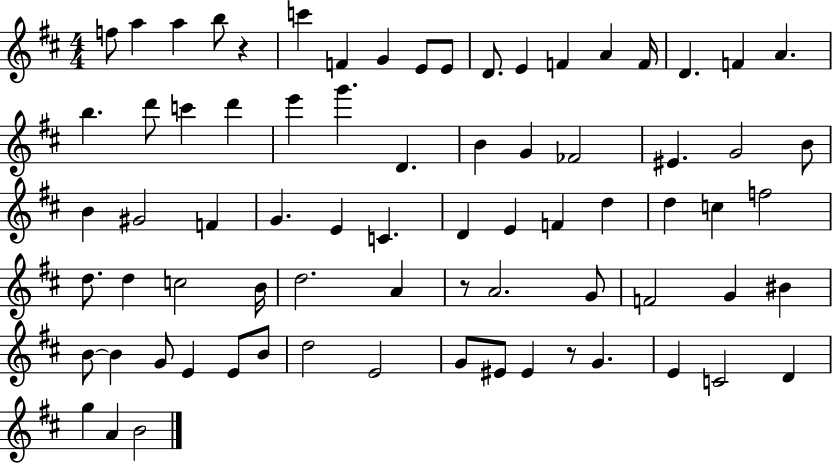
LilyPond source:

{
  \clef treble
  \numericTimeSignature
  \time 4/4
  \key d \major
  f''8 a''4 a''4 b''8 r4 | c'''4 f'4 g'4 e'8 e'8 | d'8. e'4 f'4 a'4 f'16 | d'4. f'4 a'4. | \break b''4. d'''8 c'''4 d'''4 | e'''4 g'''4. d'4. | b'4 g'4 fes'2 | eis'4. g'2 b'8 | \break b'4 gis'2 f'4 | g'4. e'4 c'4. | d'4 e'4 f'4 d''4 | d''4 c''4 f''2 | \break d''8. d''4 c''2 b'16 | d''2. a'4 | r8 a'2. g'8 | f'2 g'4 bis'4 | \break b'8~ b'4 g'8 e'4 e'8 b'8 | d''2 e'2 | g'8 eis'8 eis'4 r8 g'4. | e'4 c'2 d'4 | \break g''4 a'4 b'2 | \bar "|."
}